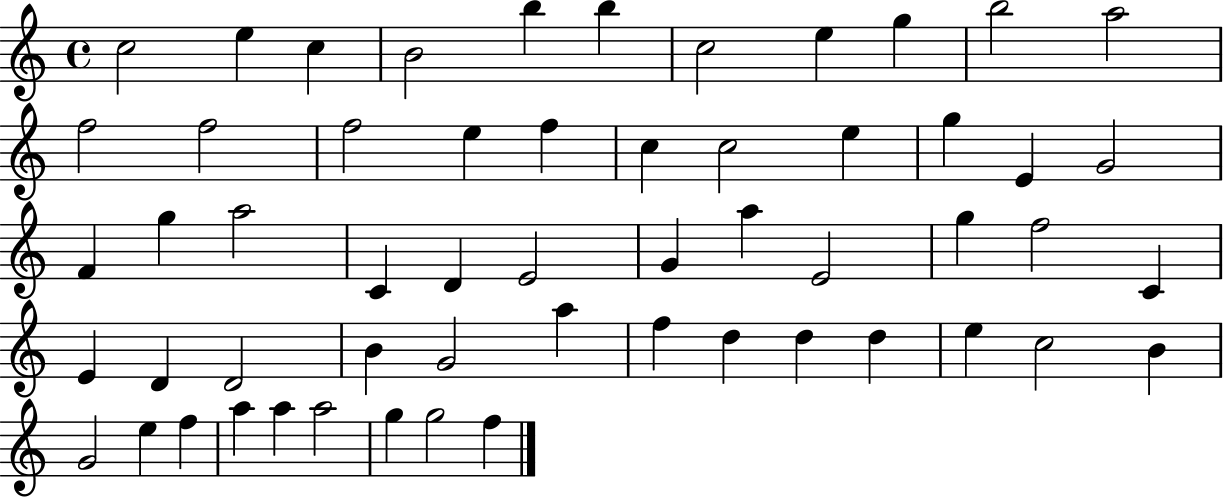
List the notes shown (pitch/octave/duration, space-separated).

C5/h E5/q C5/q B4/h B5/q B5/q C5/h E5/q G5/q B5/h A5/h F5/h F5/h F5/h E5/q F5/q C5/q C5/h E5/q G5/q E4/q G4/h F4/q G5/q A5/h C4/q D4/q E4/h G4/q A5/q E4/h G5/q F5/h C4/q E4/q D4/q D4/h B4/q G4/h A5/q F5/q D5/q D5/q D5/q E5/q C5/h B4/q G4/h E5/q F5/q A5/q A5/q A5/h G5/q G5/h F5/q